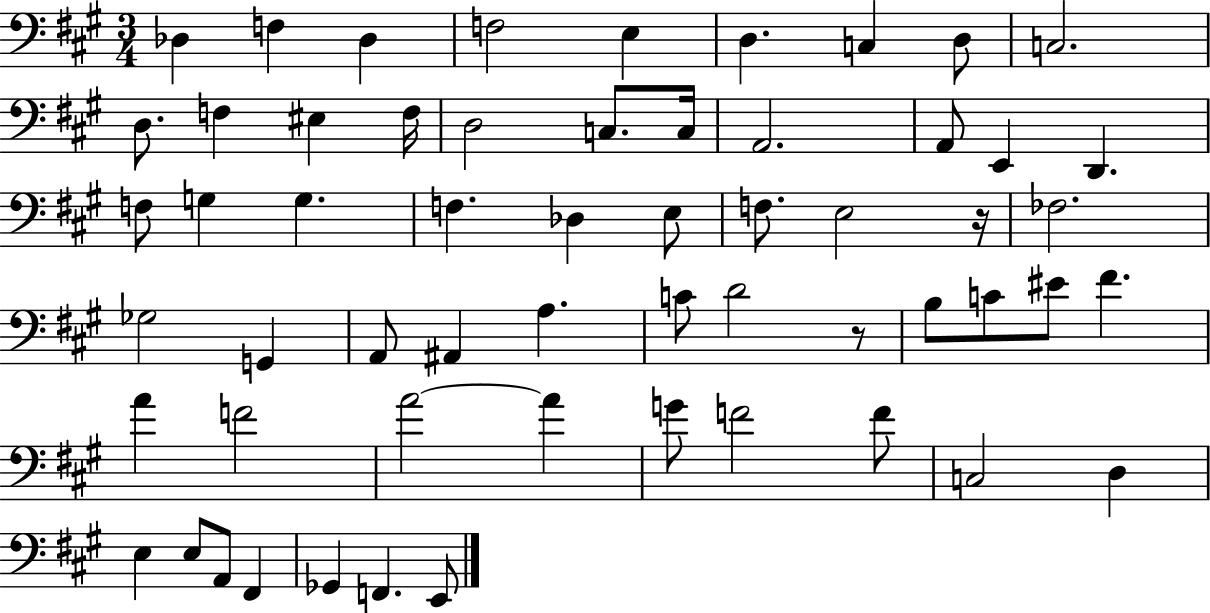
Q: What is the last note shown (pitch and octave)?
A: E2